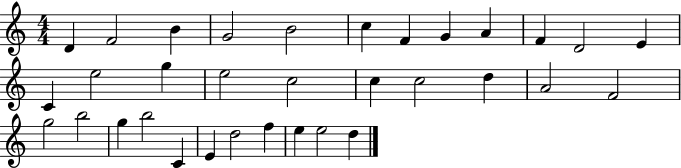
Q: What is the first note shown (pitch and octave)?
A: D4